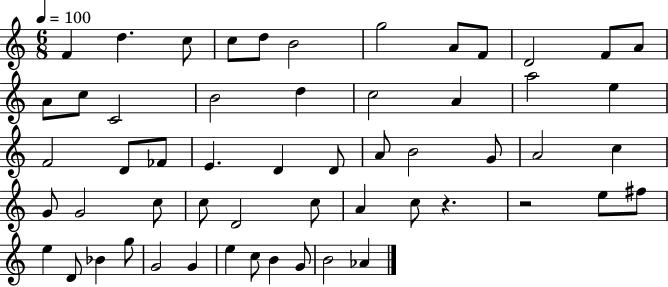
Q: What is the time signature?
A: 6/8